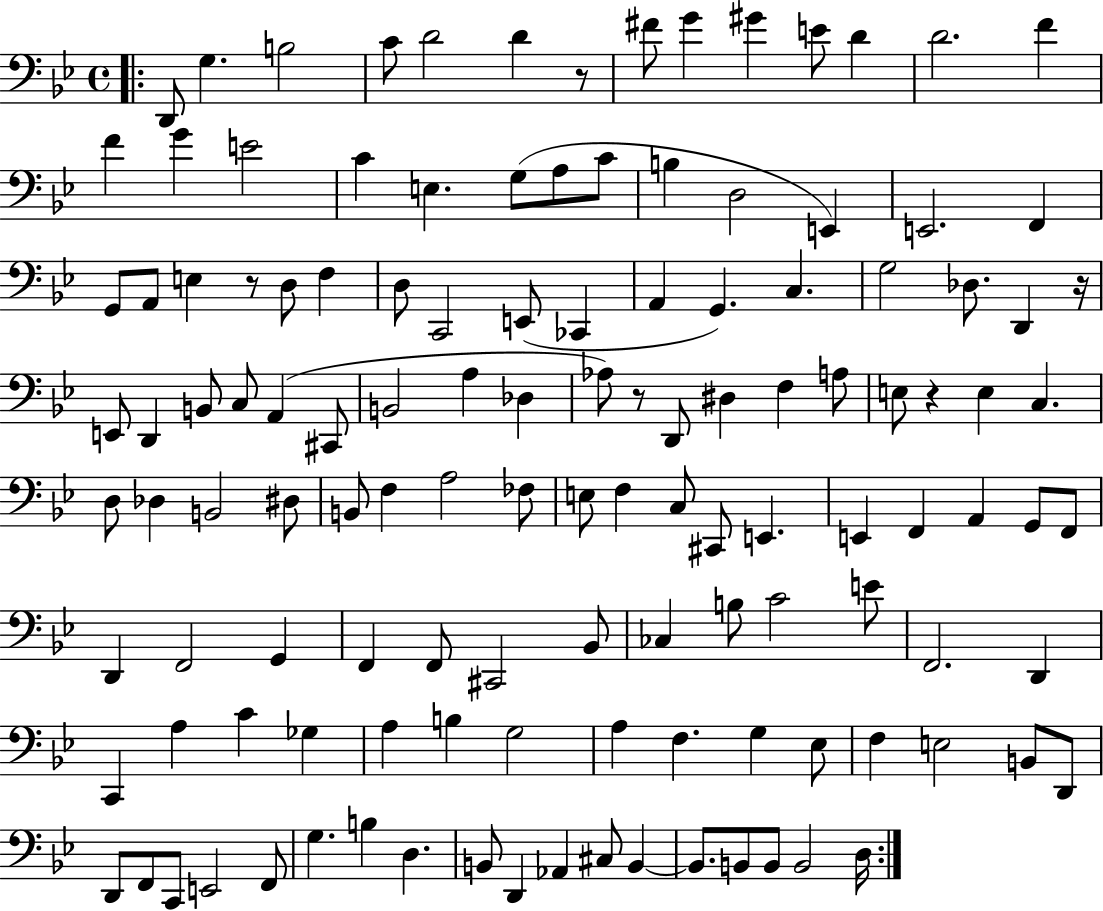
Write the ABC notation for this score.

X:1
T:
M:C
L:1/8
K:Bb clef=bass
|: D,, G,3 =B,4 | C D4 D2 z | ^F G2 ^G2 =E D2 | D6 F2 |
F2 G2 =E4 | C2 =E,3 (G, A, C | =B,2 D,4 =E,,2) | =E,,6 F,,2 |
G,, A,, =E,2 z D, F,2 | D, C,,4 (=E,, _C,,2 | A,,2 G,,3) C,3 | G,4 _D,3/2 =D,,2 z/2 |
=E,, D,,2 =B,, C, (A,,2 ^C,, | =B,,4 A,2 _D,2 | _A,) z D,, ^D,2 F,2 =A, | =E, z2 =E,2 C,3 |
D, _D,2 =B,,4 ^D, | =B,, F,2 A,4 _F, | =E, F,2 C, ^C,, =E,,3 | =E,,2 F,,2 A,,2 G,, F,, |
D,,2 F,,4 G,,2 | F,,2 F,, ^C,,4 B,, | _C,2 =B, =C4 =E | F,,6 D,,2 |
C,,2 A,2 C2 _G,2 | A,2 =B,2 G,4 | A,2 F,3 G,2 E, | F,2 =E,4 =B,, D,, |
D,, F,, C,, =E,,4 F,, | G,3 =B,2 D,3 | =B,, D,,2 _A,,2 ^C, =B,,2- | =B,,3/2 =B,, =B,, =B,,4 D,/2 :|